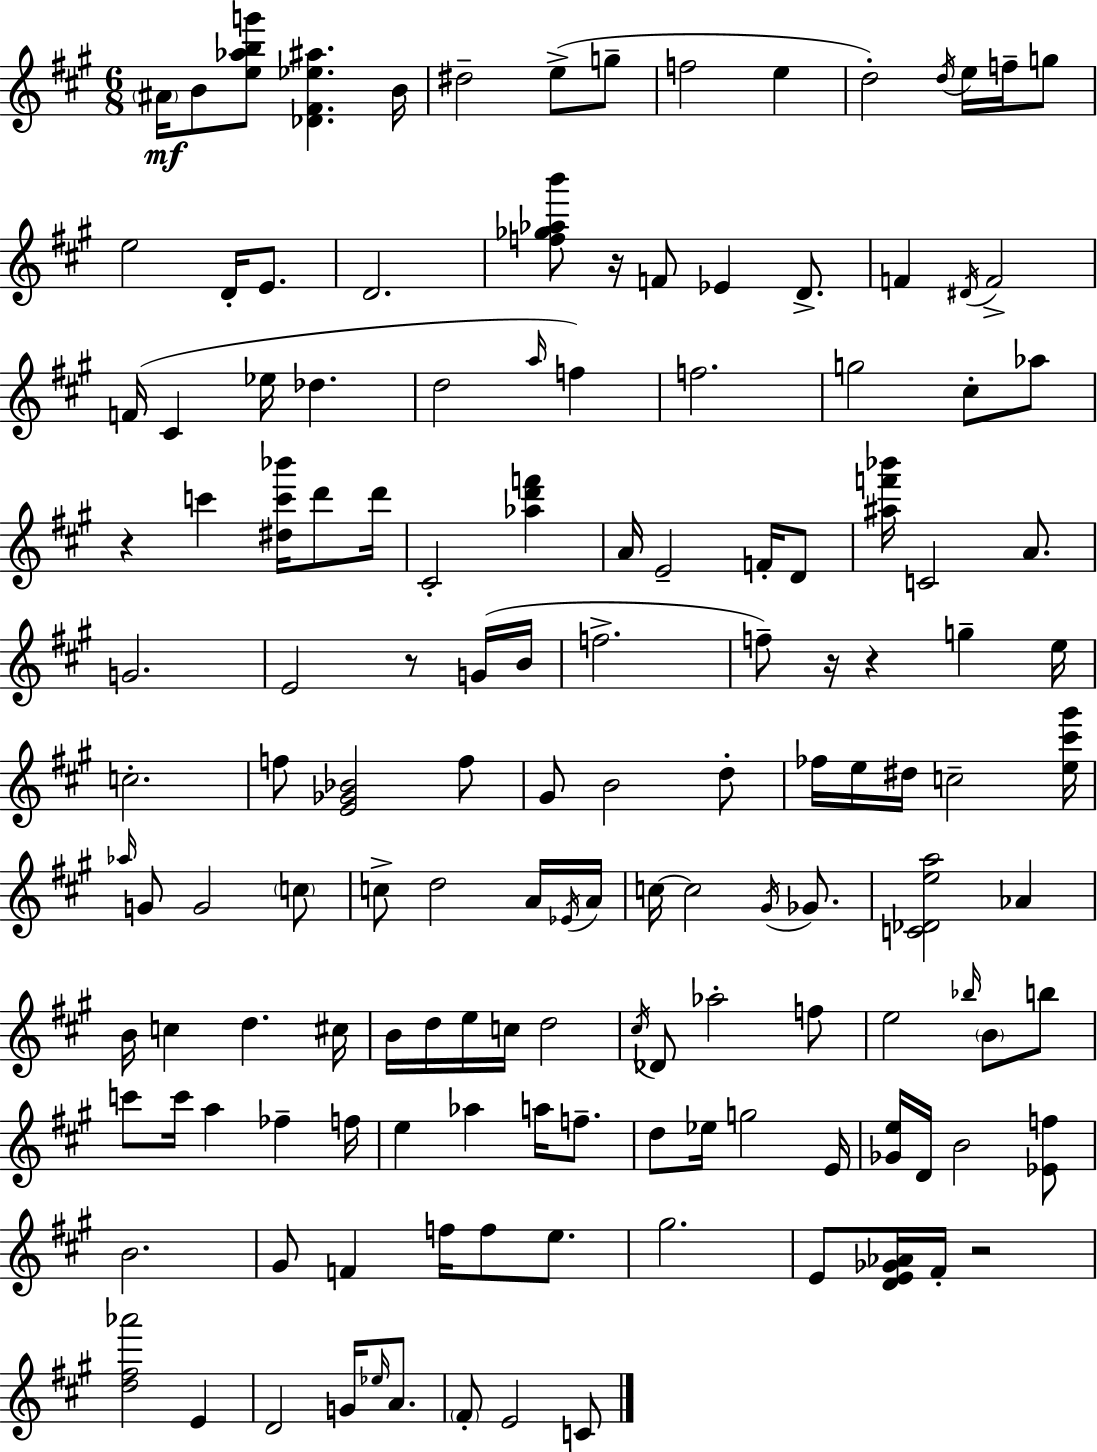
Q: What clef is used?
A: treble